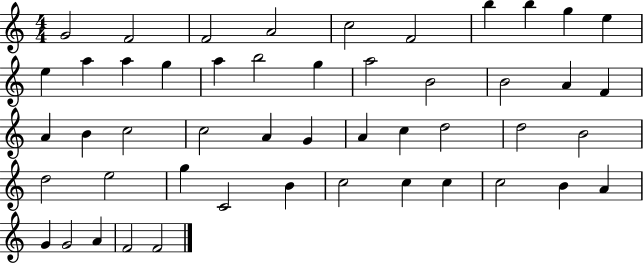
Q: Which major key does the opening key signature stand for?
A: C major